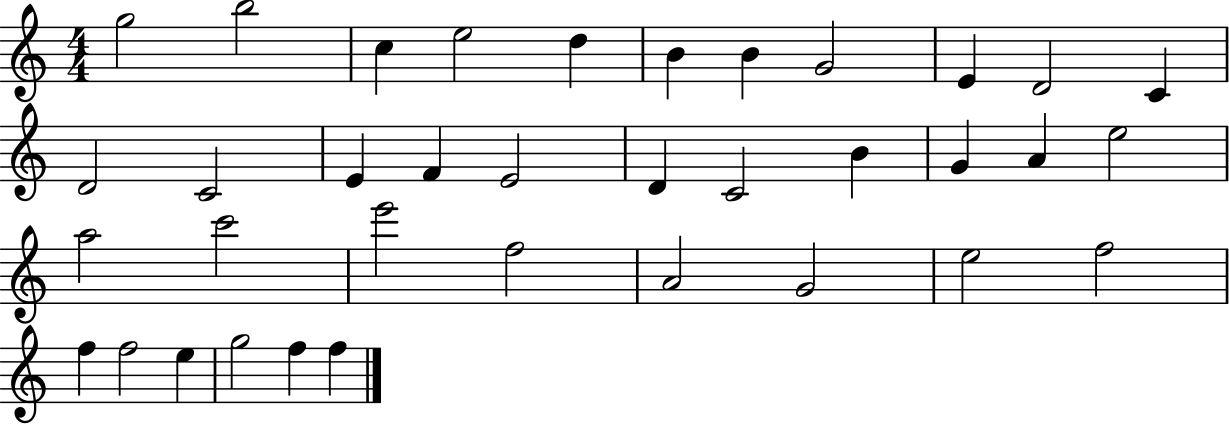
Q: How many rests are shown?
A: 0